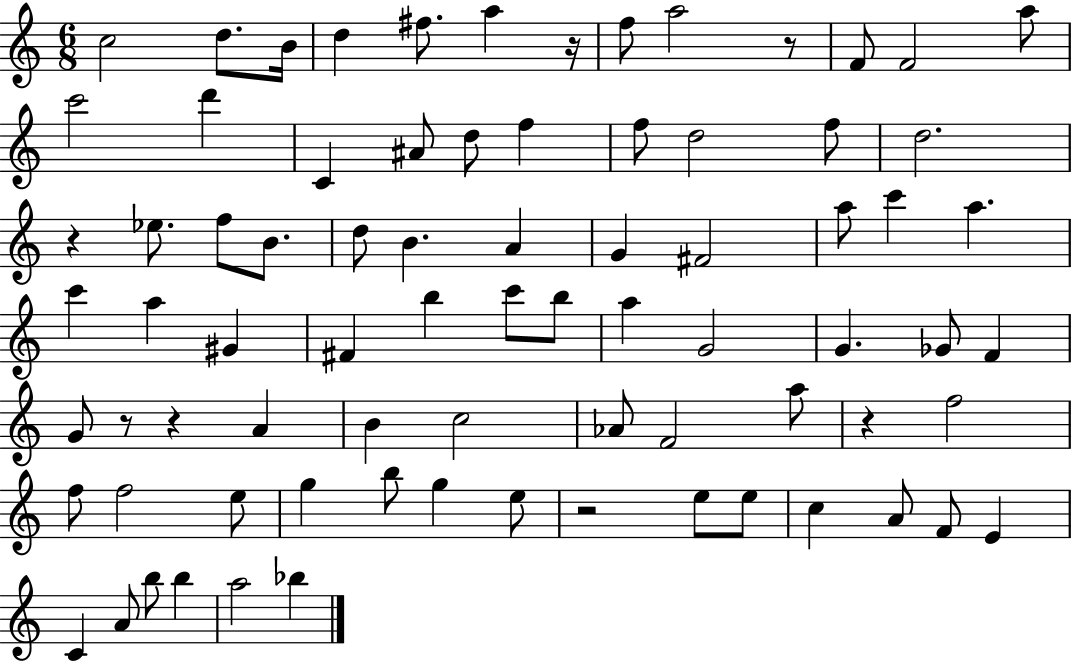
C5/h D5/e. B4/s D5/q F#5/e. A5/q R/s F5/e A5/h R/e F4/e F4/h A5/e C6/h D6/q C4/q A#4/e D5/e F5/q F5/e D5/h F5/e D5/h. R/q Eb5/e. F5/e B4/e. D5/e B4/q. A4/q G4/q F#4/h A5/e C6/q A5/q. C6/q A5/q G#4/q F#4/q B5/q C6/e B5/e A5/q G4/h G4/q. Gb4/e F4/q G4/e R/e R/q A4/q B4/q C5/h Ab4/e F4/h A5/e R/q F5/h F5/e F5/h E5/e G5/q B5/e G5/q E5/e R/h E5/e E5/e C5/q A4/e F4/e E4/q C4/q A4/e B5/e B5/q A5/h Bb5/q